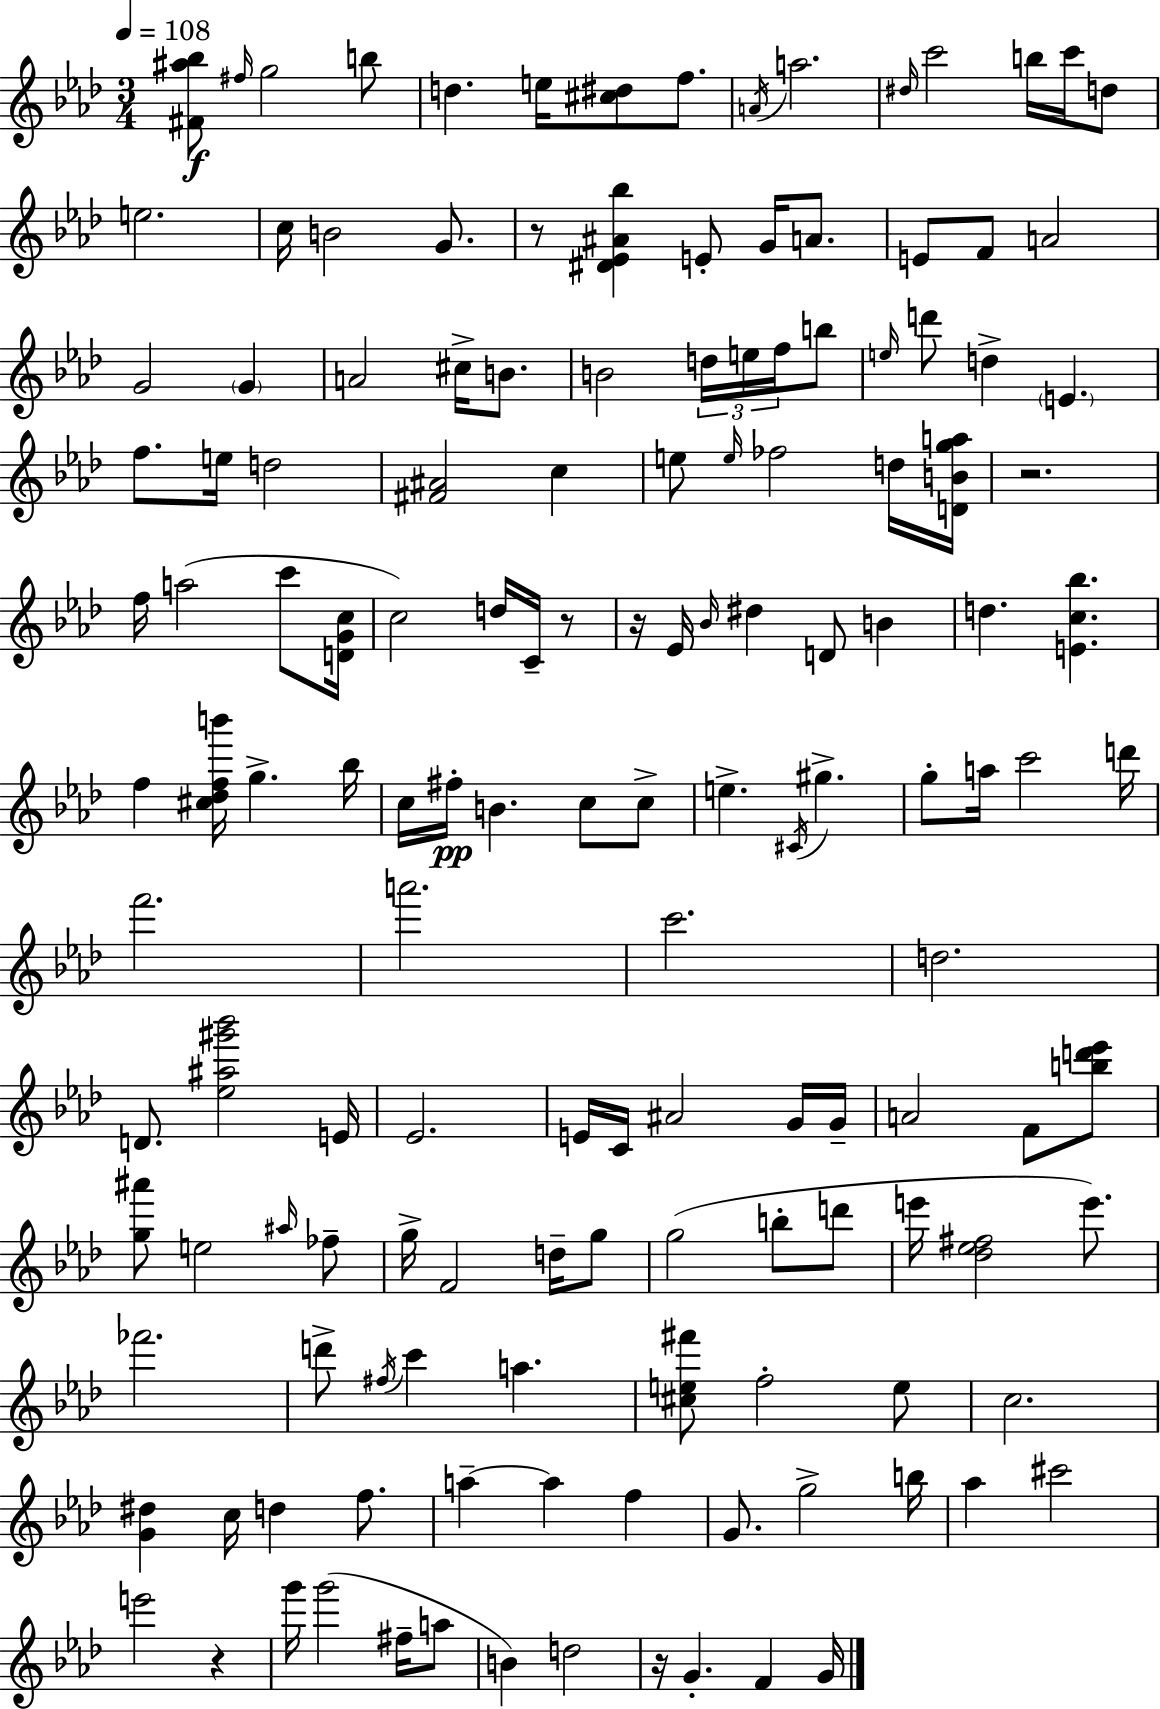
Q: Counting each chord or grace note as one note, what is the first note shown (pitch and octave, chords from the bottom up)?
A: [F#4,A#5,Bb5]